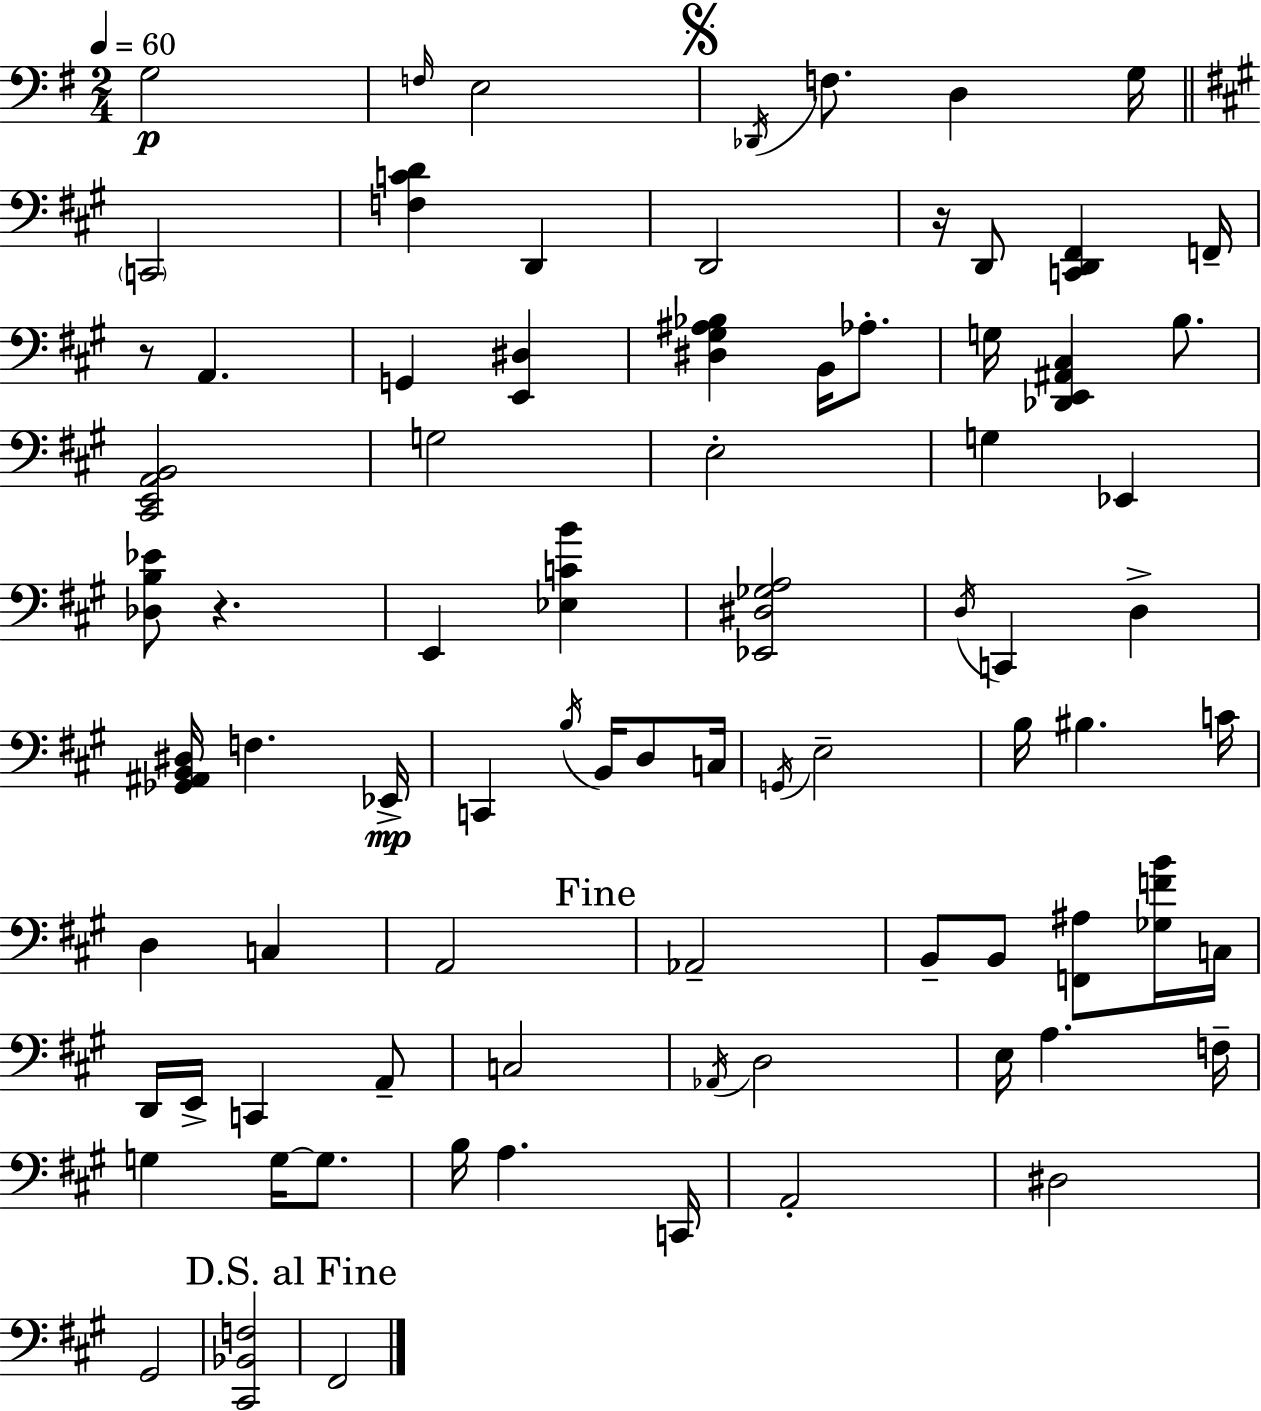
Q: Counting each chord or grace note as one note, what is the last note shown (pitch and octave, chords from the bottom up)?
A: F#2